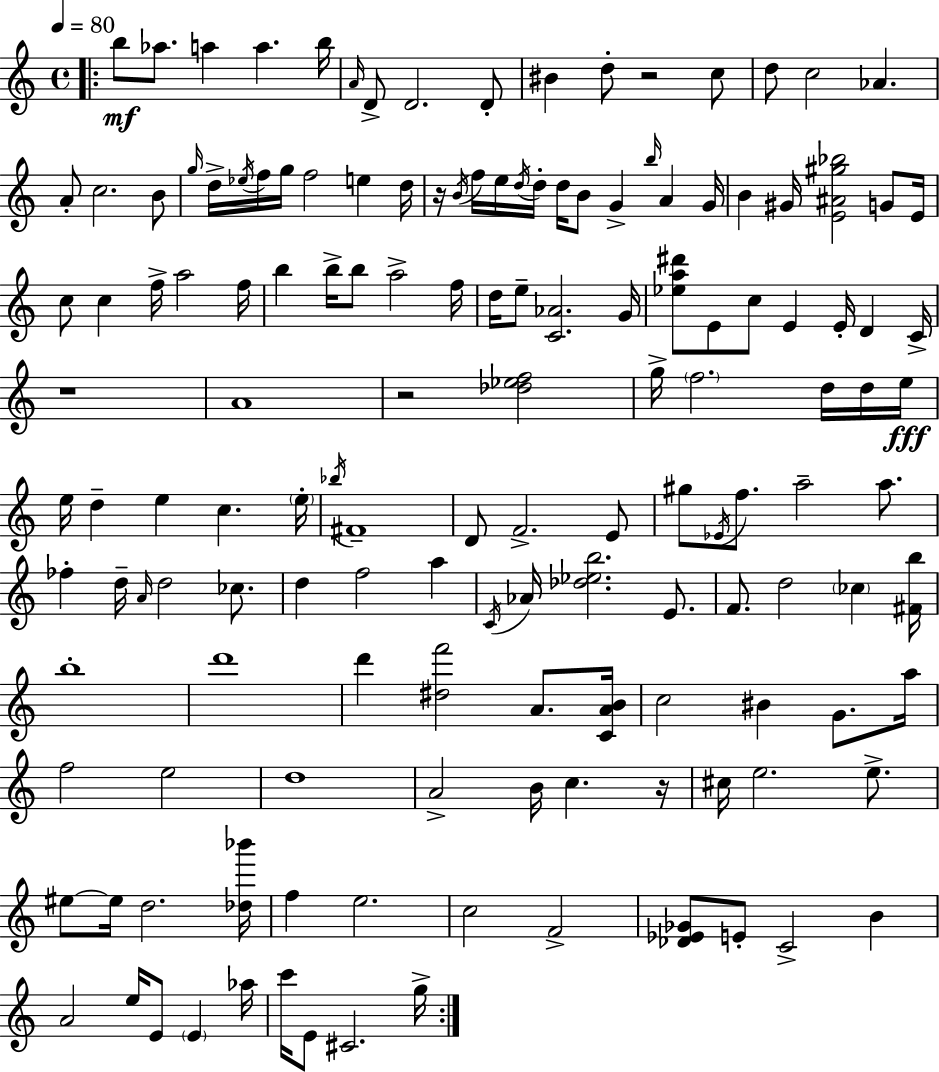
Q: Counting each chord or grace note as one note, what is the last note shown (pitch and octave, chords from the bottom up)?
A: G5